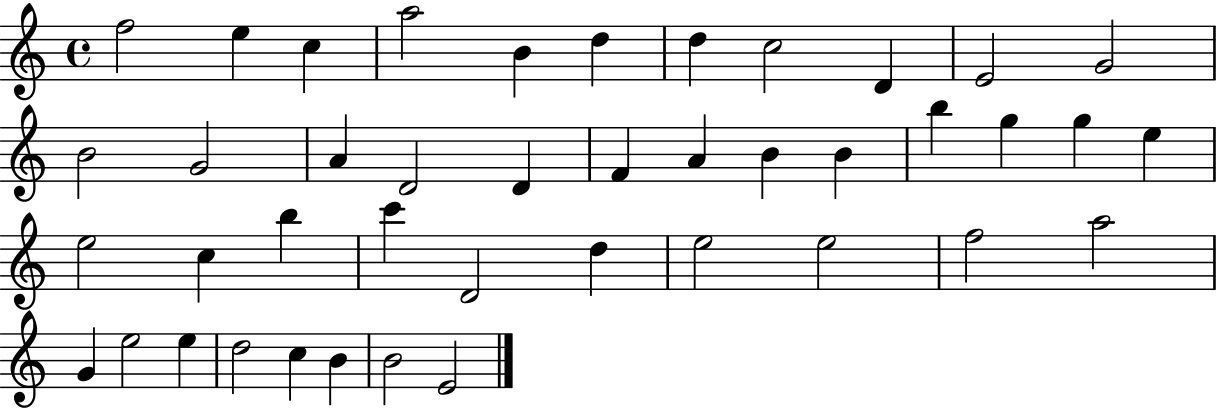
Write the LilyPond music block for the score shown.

{
  \clef treble
  \time 4/4
  \defaultTimeSignature
  \key c \major
  f''2 e''4 c''4 | a''2 b'4 d''4 | d''4 c''2 d'4 | e'2 g'2 | \break b'2 g'2 | a'4 d'2 d'4 | f'4 a'4 b'4 b'4 | b''4 g''4 g''4 e''4 | \break e''2 c''4 b''4 | c'''4 d'2 d''4 | e''2 e''2 | f''2 a''2 | \break g'4 e''2 e''4 | d''2 c''4 b'4 | b'2 e'2 | \bar "|."
}